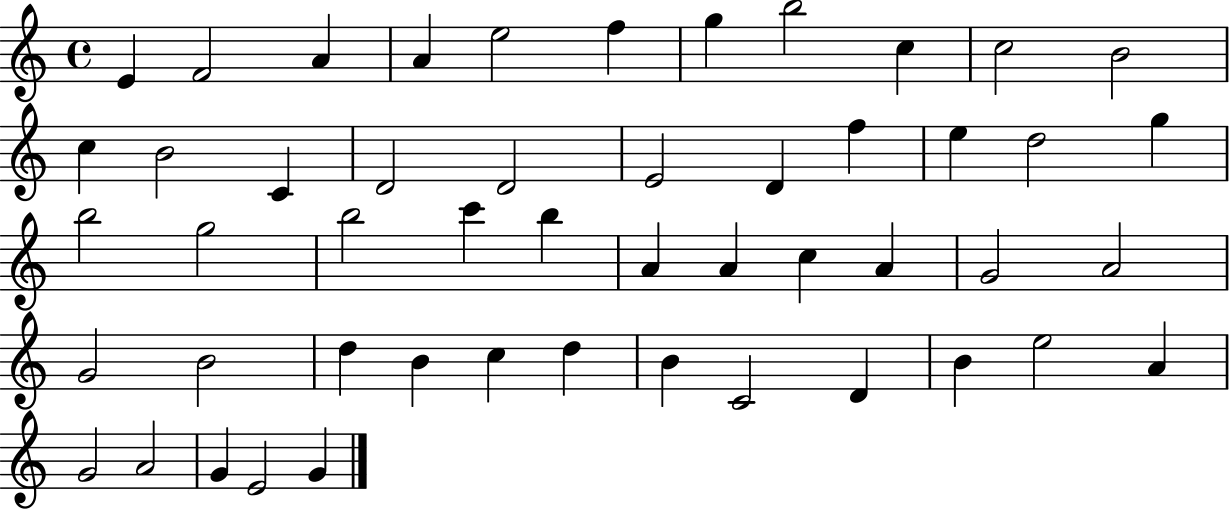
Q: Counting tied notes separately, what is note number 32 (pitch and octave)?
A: G4